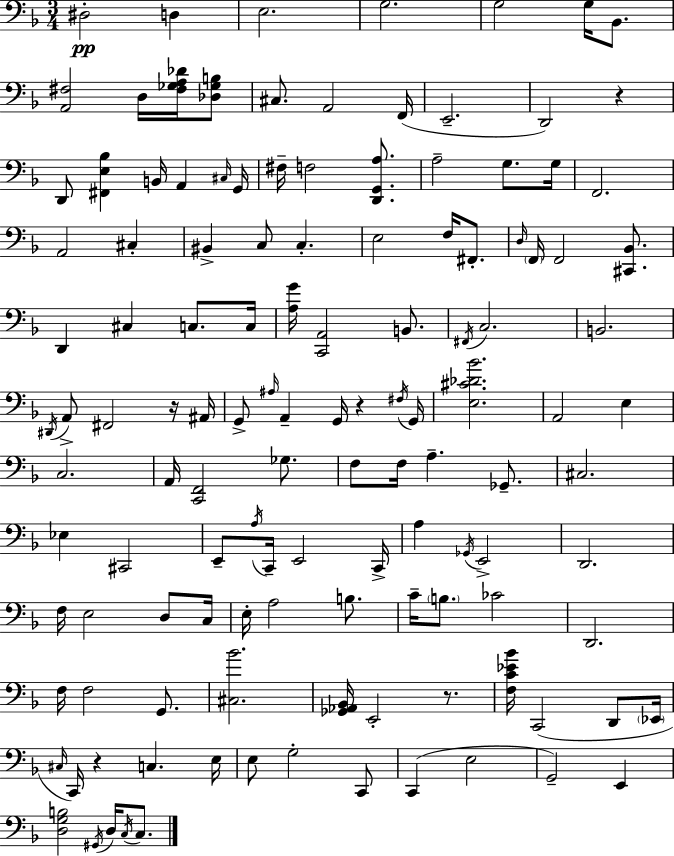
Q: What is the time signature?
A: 3/4